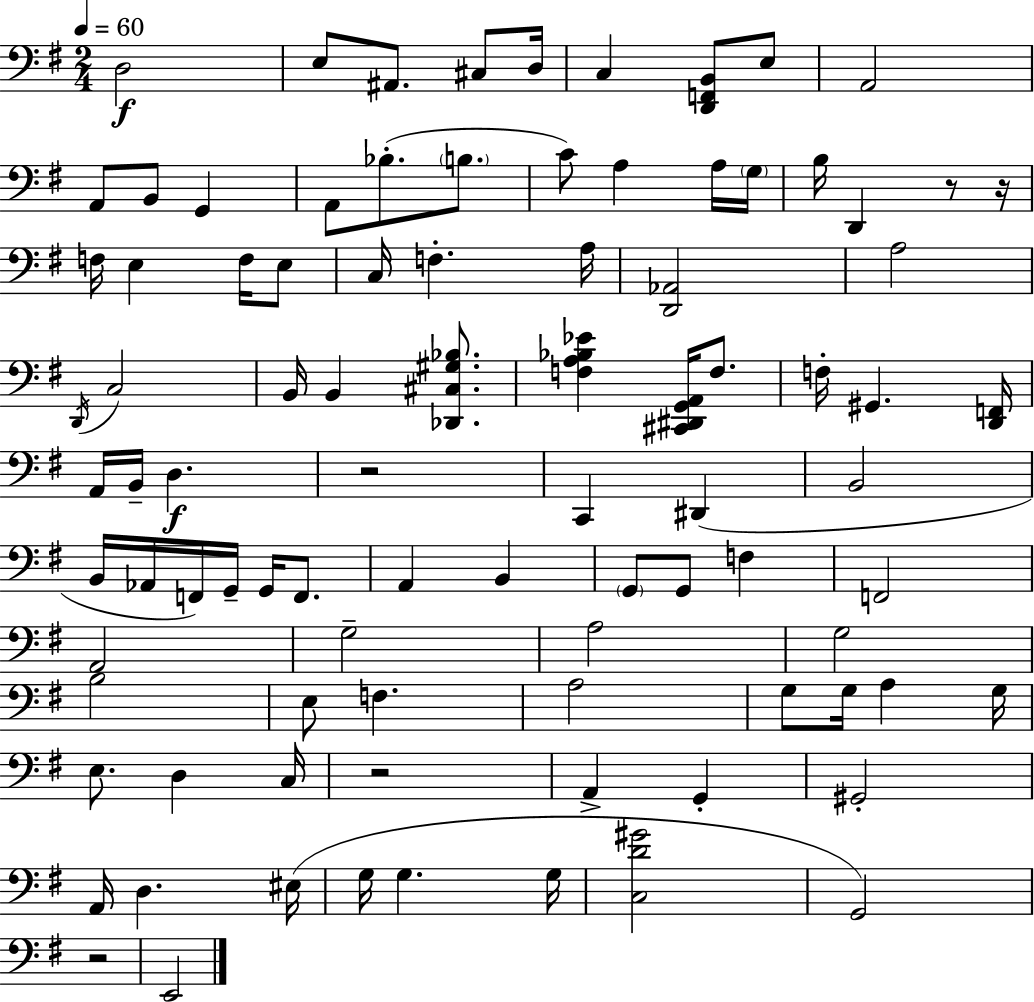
{
  \clef bass
  \numericTimeSignature
  \time 2/4
  \key e \minor
  \tempo 4 = 60
  d2\f | e8 ais,8. cis8 d16 | c4 <d, f, b,>8 e8 | a,2 | \break a,8 b,8 g,4 | a,8 bes8.-.( \parenthesize b8. | c'8) a4 a16 \parenthesize g16 | b16 d,4 r8 r16 | \break f16 e4 f16 e8 | c16 f4.-. a16 | <d, aes,>2 | a2 | \break \acciaccatura { d,16 } c2 | b,16 b,4 <des, cis gis bes>8. | <f a bes ees'>4 <cis, dis, g, a,>16 f8. | f16-. gis,4. <d, f,>16 | \break a,16 b,16-- d4.\f | r2 | c,4 dis,4( | b,2 | \break b,16 aes,16 f,16) g,16-- g,16 f,8. | a,4 b,4 | \parenthesize g,8 g,8 f4 | f,2 | \break a,2 | g2-- | a2 | g2 | \break b2 | e8 f4. | a2 | g8 g16 a4 g16 | \break e8. d4 c16 | r2 | a,4-> g,4-. | gis,2-. | \break a,16 d4. eis16( | g16 g4. g16 | <c d' gis'>2 | g,2) | \break r2 | e,2 | \bar "|."
}